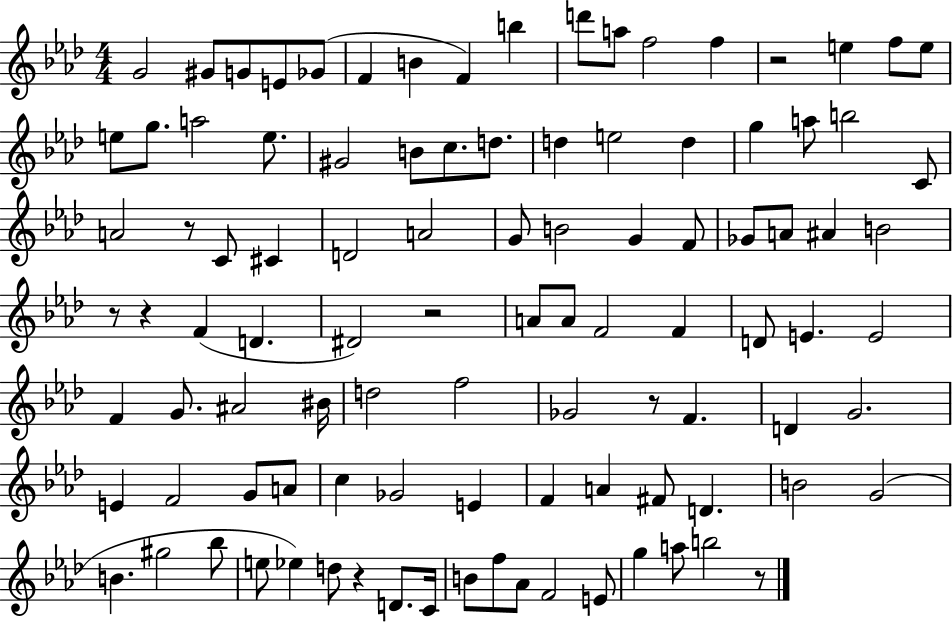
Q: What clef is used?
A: treble